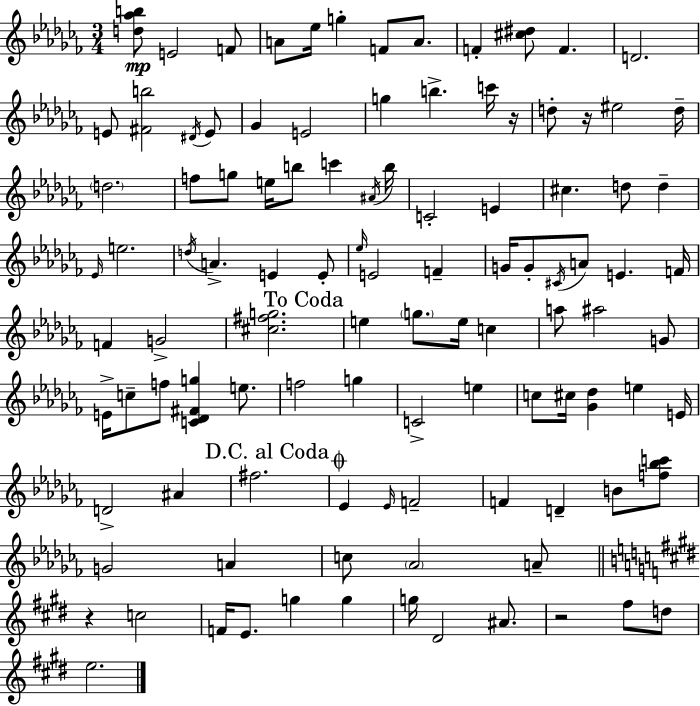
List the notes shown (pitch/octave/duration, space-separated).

[D5,Ab5,B5]/e E4/h F4/e A4/e Eb5/s G5/q F4/e A4/e. F4/q [C#5,D#5]/e F4/q. D4/h. E4/e [F#4,B5]/h {D#4/s} E4/e Gb4/q E4/h G5/q B5/q. C6/s R/s D5/e R/s E#5/h D5/s D5/h. F5/e G5/e E5/s B5/e C6/q {A#4/s} B5/s C4/h E4/q C#5/q. D5/e D5/q {Eb4/s} E5/h. {D5/s} A4/q. E4/q E4/e {Eb5/s} E4/h F4/q G4/s G4/e {C#4/s} A4/e E4/q. F4/s F4/q G4/h [C#5,F#5,G5]/h. E5/q G5/e. E5/s C5/q A5/e A#5/h G4/e E4/s C5/e F5/e [C4,Db4,F#4,G5]/q E5/e. F5/h G5/q C4/h E5/q C5/e C#5/s [Gb4,Db5]/q E5/q E4/s D4/h A#4/q F#5/h. Eb4/q {Eb4/s} F4/h F4/q D4/q B4/e [F5,Bb5,C6]/e G4/h A4/q C5/e Ab4/h A4/e R/q C5/h F4/s E4/e. G5/q G5/q G5/s D#4/h A#4/e. R/h F#5/e D5/e E5/h.